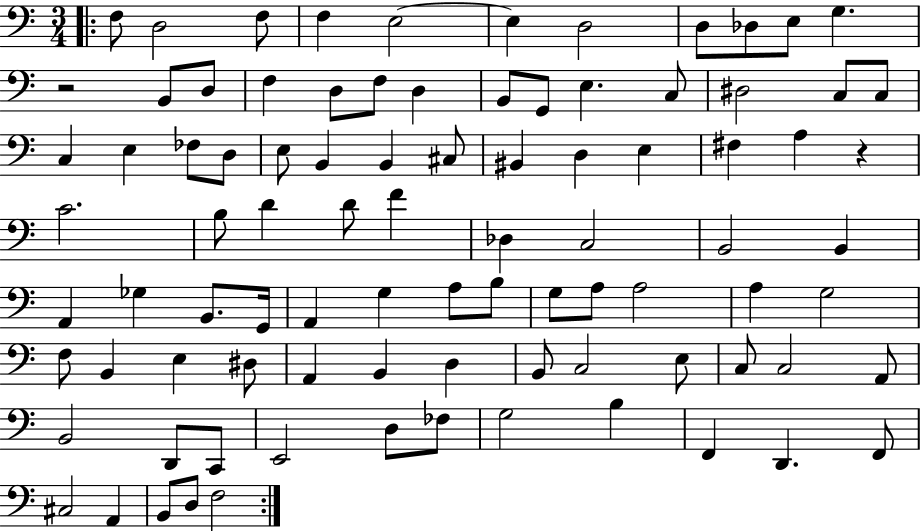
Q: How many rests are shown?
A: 2